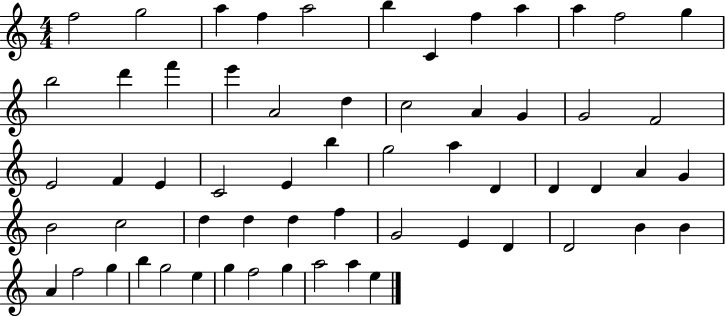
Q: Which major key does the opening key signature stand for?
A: C major